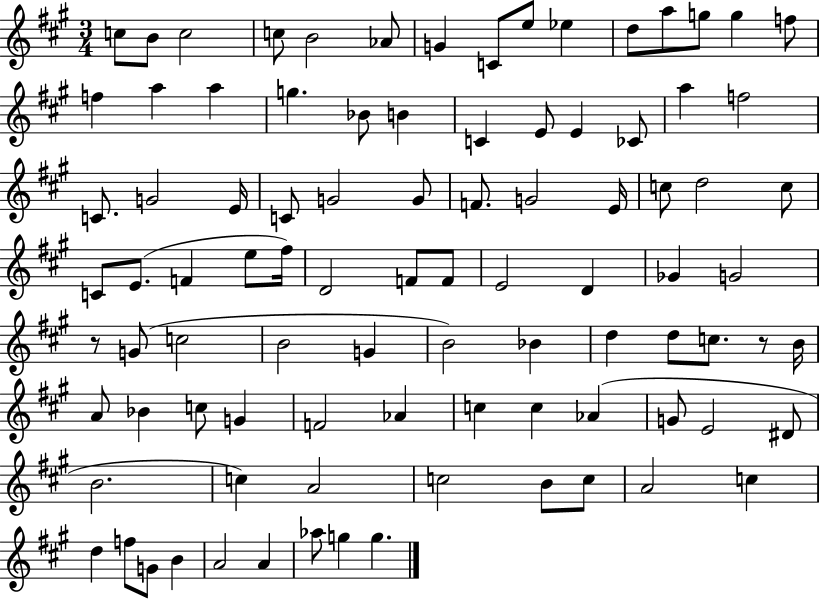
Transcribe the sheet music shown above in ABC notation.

X:1
T:
M:3/4
L:1/8
K:A
=c B =c4 | =c B4 _A | =G2 =C e _e2 | d a =g =g2 =f |
=f2 a2 a2 | =g3 _B =B2 | =C2 E E2 _C | a2 =f4 |
=C3/2 =G4 E/2 | =C =G4 =G | =F3/2 =G4 E/2 | =c d4 =c |
=C (E3/2 =F2 e ^f/2) | D4 =F =F | E4 D2 | _G2 =G4 |
z (=G =c4 | B4 =G2 | B4) _B2 | d2 d =c3/2 z B/2 |
A _B2 =c =G2 | =F4 _A2 | =c2 =c2 (_A2 | =G E4 ^D |
B6 | =c2) A4 | =c4 B =c | A4 =c2 |
d2 =f =G B2 | A4 A2 | _a =g2 =g3 |]